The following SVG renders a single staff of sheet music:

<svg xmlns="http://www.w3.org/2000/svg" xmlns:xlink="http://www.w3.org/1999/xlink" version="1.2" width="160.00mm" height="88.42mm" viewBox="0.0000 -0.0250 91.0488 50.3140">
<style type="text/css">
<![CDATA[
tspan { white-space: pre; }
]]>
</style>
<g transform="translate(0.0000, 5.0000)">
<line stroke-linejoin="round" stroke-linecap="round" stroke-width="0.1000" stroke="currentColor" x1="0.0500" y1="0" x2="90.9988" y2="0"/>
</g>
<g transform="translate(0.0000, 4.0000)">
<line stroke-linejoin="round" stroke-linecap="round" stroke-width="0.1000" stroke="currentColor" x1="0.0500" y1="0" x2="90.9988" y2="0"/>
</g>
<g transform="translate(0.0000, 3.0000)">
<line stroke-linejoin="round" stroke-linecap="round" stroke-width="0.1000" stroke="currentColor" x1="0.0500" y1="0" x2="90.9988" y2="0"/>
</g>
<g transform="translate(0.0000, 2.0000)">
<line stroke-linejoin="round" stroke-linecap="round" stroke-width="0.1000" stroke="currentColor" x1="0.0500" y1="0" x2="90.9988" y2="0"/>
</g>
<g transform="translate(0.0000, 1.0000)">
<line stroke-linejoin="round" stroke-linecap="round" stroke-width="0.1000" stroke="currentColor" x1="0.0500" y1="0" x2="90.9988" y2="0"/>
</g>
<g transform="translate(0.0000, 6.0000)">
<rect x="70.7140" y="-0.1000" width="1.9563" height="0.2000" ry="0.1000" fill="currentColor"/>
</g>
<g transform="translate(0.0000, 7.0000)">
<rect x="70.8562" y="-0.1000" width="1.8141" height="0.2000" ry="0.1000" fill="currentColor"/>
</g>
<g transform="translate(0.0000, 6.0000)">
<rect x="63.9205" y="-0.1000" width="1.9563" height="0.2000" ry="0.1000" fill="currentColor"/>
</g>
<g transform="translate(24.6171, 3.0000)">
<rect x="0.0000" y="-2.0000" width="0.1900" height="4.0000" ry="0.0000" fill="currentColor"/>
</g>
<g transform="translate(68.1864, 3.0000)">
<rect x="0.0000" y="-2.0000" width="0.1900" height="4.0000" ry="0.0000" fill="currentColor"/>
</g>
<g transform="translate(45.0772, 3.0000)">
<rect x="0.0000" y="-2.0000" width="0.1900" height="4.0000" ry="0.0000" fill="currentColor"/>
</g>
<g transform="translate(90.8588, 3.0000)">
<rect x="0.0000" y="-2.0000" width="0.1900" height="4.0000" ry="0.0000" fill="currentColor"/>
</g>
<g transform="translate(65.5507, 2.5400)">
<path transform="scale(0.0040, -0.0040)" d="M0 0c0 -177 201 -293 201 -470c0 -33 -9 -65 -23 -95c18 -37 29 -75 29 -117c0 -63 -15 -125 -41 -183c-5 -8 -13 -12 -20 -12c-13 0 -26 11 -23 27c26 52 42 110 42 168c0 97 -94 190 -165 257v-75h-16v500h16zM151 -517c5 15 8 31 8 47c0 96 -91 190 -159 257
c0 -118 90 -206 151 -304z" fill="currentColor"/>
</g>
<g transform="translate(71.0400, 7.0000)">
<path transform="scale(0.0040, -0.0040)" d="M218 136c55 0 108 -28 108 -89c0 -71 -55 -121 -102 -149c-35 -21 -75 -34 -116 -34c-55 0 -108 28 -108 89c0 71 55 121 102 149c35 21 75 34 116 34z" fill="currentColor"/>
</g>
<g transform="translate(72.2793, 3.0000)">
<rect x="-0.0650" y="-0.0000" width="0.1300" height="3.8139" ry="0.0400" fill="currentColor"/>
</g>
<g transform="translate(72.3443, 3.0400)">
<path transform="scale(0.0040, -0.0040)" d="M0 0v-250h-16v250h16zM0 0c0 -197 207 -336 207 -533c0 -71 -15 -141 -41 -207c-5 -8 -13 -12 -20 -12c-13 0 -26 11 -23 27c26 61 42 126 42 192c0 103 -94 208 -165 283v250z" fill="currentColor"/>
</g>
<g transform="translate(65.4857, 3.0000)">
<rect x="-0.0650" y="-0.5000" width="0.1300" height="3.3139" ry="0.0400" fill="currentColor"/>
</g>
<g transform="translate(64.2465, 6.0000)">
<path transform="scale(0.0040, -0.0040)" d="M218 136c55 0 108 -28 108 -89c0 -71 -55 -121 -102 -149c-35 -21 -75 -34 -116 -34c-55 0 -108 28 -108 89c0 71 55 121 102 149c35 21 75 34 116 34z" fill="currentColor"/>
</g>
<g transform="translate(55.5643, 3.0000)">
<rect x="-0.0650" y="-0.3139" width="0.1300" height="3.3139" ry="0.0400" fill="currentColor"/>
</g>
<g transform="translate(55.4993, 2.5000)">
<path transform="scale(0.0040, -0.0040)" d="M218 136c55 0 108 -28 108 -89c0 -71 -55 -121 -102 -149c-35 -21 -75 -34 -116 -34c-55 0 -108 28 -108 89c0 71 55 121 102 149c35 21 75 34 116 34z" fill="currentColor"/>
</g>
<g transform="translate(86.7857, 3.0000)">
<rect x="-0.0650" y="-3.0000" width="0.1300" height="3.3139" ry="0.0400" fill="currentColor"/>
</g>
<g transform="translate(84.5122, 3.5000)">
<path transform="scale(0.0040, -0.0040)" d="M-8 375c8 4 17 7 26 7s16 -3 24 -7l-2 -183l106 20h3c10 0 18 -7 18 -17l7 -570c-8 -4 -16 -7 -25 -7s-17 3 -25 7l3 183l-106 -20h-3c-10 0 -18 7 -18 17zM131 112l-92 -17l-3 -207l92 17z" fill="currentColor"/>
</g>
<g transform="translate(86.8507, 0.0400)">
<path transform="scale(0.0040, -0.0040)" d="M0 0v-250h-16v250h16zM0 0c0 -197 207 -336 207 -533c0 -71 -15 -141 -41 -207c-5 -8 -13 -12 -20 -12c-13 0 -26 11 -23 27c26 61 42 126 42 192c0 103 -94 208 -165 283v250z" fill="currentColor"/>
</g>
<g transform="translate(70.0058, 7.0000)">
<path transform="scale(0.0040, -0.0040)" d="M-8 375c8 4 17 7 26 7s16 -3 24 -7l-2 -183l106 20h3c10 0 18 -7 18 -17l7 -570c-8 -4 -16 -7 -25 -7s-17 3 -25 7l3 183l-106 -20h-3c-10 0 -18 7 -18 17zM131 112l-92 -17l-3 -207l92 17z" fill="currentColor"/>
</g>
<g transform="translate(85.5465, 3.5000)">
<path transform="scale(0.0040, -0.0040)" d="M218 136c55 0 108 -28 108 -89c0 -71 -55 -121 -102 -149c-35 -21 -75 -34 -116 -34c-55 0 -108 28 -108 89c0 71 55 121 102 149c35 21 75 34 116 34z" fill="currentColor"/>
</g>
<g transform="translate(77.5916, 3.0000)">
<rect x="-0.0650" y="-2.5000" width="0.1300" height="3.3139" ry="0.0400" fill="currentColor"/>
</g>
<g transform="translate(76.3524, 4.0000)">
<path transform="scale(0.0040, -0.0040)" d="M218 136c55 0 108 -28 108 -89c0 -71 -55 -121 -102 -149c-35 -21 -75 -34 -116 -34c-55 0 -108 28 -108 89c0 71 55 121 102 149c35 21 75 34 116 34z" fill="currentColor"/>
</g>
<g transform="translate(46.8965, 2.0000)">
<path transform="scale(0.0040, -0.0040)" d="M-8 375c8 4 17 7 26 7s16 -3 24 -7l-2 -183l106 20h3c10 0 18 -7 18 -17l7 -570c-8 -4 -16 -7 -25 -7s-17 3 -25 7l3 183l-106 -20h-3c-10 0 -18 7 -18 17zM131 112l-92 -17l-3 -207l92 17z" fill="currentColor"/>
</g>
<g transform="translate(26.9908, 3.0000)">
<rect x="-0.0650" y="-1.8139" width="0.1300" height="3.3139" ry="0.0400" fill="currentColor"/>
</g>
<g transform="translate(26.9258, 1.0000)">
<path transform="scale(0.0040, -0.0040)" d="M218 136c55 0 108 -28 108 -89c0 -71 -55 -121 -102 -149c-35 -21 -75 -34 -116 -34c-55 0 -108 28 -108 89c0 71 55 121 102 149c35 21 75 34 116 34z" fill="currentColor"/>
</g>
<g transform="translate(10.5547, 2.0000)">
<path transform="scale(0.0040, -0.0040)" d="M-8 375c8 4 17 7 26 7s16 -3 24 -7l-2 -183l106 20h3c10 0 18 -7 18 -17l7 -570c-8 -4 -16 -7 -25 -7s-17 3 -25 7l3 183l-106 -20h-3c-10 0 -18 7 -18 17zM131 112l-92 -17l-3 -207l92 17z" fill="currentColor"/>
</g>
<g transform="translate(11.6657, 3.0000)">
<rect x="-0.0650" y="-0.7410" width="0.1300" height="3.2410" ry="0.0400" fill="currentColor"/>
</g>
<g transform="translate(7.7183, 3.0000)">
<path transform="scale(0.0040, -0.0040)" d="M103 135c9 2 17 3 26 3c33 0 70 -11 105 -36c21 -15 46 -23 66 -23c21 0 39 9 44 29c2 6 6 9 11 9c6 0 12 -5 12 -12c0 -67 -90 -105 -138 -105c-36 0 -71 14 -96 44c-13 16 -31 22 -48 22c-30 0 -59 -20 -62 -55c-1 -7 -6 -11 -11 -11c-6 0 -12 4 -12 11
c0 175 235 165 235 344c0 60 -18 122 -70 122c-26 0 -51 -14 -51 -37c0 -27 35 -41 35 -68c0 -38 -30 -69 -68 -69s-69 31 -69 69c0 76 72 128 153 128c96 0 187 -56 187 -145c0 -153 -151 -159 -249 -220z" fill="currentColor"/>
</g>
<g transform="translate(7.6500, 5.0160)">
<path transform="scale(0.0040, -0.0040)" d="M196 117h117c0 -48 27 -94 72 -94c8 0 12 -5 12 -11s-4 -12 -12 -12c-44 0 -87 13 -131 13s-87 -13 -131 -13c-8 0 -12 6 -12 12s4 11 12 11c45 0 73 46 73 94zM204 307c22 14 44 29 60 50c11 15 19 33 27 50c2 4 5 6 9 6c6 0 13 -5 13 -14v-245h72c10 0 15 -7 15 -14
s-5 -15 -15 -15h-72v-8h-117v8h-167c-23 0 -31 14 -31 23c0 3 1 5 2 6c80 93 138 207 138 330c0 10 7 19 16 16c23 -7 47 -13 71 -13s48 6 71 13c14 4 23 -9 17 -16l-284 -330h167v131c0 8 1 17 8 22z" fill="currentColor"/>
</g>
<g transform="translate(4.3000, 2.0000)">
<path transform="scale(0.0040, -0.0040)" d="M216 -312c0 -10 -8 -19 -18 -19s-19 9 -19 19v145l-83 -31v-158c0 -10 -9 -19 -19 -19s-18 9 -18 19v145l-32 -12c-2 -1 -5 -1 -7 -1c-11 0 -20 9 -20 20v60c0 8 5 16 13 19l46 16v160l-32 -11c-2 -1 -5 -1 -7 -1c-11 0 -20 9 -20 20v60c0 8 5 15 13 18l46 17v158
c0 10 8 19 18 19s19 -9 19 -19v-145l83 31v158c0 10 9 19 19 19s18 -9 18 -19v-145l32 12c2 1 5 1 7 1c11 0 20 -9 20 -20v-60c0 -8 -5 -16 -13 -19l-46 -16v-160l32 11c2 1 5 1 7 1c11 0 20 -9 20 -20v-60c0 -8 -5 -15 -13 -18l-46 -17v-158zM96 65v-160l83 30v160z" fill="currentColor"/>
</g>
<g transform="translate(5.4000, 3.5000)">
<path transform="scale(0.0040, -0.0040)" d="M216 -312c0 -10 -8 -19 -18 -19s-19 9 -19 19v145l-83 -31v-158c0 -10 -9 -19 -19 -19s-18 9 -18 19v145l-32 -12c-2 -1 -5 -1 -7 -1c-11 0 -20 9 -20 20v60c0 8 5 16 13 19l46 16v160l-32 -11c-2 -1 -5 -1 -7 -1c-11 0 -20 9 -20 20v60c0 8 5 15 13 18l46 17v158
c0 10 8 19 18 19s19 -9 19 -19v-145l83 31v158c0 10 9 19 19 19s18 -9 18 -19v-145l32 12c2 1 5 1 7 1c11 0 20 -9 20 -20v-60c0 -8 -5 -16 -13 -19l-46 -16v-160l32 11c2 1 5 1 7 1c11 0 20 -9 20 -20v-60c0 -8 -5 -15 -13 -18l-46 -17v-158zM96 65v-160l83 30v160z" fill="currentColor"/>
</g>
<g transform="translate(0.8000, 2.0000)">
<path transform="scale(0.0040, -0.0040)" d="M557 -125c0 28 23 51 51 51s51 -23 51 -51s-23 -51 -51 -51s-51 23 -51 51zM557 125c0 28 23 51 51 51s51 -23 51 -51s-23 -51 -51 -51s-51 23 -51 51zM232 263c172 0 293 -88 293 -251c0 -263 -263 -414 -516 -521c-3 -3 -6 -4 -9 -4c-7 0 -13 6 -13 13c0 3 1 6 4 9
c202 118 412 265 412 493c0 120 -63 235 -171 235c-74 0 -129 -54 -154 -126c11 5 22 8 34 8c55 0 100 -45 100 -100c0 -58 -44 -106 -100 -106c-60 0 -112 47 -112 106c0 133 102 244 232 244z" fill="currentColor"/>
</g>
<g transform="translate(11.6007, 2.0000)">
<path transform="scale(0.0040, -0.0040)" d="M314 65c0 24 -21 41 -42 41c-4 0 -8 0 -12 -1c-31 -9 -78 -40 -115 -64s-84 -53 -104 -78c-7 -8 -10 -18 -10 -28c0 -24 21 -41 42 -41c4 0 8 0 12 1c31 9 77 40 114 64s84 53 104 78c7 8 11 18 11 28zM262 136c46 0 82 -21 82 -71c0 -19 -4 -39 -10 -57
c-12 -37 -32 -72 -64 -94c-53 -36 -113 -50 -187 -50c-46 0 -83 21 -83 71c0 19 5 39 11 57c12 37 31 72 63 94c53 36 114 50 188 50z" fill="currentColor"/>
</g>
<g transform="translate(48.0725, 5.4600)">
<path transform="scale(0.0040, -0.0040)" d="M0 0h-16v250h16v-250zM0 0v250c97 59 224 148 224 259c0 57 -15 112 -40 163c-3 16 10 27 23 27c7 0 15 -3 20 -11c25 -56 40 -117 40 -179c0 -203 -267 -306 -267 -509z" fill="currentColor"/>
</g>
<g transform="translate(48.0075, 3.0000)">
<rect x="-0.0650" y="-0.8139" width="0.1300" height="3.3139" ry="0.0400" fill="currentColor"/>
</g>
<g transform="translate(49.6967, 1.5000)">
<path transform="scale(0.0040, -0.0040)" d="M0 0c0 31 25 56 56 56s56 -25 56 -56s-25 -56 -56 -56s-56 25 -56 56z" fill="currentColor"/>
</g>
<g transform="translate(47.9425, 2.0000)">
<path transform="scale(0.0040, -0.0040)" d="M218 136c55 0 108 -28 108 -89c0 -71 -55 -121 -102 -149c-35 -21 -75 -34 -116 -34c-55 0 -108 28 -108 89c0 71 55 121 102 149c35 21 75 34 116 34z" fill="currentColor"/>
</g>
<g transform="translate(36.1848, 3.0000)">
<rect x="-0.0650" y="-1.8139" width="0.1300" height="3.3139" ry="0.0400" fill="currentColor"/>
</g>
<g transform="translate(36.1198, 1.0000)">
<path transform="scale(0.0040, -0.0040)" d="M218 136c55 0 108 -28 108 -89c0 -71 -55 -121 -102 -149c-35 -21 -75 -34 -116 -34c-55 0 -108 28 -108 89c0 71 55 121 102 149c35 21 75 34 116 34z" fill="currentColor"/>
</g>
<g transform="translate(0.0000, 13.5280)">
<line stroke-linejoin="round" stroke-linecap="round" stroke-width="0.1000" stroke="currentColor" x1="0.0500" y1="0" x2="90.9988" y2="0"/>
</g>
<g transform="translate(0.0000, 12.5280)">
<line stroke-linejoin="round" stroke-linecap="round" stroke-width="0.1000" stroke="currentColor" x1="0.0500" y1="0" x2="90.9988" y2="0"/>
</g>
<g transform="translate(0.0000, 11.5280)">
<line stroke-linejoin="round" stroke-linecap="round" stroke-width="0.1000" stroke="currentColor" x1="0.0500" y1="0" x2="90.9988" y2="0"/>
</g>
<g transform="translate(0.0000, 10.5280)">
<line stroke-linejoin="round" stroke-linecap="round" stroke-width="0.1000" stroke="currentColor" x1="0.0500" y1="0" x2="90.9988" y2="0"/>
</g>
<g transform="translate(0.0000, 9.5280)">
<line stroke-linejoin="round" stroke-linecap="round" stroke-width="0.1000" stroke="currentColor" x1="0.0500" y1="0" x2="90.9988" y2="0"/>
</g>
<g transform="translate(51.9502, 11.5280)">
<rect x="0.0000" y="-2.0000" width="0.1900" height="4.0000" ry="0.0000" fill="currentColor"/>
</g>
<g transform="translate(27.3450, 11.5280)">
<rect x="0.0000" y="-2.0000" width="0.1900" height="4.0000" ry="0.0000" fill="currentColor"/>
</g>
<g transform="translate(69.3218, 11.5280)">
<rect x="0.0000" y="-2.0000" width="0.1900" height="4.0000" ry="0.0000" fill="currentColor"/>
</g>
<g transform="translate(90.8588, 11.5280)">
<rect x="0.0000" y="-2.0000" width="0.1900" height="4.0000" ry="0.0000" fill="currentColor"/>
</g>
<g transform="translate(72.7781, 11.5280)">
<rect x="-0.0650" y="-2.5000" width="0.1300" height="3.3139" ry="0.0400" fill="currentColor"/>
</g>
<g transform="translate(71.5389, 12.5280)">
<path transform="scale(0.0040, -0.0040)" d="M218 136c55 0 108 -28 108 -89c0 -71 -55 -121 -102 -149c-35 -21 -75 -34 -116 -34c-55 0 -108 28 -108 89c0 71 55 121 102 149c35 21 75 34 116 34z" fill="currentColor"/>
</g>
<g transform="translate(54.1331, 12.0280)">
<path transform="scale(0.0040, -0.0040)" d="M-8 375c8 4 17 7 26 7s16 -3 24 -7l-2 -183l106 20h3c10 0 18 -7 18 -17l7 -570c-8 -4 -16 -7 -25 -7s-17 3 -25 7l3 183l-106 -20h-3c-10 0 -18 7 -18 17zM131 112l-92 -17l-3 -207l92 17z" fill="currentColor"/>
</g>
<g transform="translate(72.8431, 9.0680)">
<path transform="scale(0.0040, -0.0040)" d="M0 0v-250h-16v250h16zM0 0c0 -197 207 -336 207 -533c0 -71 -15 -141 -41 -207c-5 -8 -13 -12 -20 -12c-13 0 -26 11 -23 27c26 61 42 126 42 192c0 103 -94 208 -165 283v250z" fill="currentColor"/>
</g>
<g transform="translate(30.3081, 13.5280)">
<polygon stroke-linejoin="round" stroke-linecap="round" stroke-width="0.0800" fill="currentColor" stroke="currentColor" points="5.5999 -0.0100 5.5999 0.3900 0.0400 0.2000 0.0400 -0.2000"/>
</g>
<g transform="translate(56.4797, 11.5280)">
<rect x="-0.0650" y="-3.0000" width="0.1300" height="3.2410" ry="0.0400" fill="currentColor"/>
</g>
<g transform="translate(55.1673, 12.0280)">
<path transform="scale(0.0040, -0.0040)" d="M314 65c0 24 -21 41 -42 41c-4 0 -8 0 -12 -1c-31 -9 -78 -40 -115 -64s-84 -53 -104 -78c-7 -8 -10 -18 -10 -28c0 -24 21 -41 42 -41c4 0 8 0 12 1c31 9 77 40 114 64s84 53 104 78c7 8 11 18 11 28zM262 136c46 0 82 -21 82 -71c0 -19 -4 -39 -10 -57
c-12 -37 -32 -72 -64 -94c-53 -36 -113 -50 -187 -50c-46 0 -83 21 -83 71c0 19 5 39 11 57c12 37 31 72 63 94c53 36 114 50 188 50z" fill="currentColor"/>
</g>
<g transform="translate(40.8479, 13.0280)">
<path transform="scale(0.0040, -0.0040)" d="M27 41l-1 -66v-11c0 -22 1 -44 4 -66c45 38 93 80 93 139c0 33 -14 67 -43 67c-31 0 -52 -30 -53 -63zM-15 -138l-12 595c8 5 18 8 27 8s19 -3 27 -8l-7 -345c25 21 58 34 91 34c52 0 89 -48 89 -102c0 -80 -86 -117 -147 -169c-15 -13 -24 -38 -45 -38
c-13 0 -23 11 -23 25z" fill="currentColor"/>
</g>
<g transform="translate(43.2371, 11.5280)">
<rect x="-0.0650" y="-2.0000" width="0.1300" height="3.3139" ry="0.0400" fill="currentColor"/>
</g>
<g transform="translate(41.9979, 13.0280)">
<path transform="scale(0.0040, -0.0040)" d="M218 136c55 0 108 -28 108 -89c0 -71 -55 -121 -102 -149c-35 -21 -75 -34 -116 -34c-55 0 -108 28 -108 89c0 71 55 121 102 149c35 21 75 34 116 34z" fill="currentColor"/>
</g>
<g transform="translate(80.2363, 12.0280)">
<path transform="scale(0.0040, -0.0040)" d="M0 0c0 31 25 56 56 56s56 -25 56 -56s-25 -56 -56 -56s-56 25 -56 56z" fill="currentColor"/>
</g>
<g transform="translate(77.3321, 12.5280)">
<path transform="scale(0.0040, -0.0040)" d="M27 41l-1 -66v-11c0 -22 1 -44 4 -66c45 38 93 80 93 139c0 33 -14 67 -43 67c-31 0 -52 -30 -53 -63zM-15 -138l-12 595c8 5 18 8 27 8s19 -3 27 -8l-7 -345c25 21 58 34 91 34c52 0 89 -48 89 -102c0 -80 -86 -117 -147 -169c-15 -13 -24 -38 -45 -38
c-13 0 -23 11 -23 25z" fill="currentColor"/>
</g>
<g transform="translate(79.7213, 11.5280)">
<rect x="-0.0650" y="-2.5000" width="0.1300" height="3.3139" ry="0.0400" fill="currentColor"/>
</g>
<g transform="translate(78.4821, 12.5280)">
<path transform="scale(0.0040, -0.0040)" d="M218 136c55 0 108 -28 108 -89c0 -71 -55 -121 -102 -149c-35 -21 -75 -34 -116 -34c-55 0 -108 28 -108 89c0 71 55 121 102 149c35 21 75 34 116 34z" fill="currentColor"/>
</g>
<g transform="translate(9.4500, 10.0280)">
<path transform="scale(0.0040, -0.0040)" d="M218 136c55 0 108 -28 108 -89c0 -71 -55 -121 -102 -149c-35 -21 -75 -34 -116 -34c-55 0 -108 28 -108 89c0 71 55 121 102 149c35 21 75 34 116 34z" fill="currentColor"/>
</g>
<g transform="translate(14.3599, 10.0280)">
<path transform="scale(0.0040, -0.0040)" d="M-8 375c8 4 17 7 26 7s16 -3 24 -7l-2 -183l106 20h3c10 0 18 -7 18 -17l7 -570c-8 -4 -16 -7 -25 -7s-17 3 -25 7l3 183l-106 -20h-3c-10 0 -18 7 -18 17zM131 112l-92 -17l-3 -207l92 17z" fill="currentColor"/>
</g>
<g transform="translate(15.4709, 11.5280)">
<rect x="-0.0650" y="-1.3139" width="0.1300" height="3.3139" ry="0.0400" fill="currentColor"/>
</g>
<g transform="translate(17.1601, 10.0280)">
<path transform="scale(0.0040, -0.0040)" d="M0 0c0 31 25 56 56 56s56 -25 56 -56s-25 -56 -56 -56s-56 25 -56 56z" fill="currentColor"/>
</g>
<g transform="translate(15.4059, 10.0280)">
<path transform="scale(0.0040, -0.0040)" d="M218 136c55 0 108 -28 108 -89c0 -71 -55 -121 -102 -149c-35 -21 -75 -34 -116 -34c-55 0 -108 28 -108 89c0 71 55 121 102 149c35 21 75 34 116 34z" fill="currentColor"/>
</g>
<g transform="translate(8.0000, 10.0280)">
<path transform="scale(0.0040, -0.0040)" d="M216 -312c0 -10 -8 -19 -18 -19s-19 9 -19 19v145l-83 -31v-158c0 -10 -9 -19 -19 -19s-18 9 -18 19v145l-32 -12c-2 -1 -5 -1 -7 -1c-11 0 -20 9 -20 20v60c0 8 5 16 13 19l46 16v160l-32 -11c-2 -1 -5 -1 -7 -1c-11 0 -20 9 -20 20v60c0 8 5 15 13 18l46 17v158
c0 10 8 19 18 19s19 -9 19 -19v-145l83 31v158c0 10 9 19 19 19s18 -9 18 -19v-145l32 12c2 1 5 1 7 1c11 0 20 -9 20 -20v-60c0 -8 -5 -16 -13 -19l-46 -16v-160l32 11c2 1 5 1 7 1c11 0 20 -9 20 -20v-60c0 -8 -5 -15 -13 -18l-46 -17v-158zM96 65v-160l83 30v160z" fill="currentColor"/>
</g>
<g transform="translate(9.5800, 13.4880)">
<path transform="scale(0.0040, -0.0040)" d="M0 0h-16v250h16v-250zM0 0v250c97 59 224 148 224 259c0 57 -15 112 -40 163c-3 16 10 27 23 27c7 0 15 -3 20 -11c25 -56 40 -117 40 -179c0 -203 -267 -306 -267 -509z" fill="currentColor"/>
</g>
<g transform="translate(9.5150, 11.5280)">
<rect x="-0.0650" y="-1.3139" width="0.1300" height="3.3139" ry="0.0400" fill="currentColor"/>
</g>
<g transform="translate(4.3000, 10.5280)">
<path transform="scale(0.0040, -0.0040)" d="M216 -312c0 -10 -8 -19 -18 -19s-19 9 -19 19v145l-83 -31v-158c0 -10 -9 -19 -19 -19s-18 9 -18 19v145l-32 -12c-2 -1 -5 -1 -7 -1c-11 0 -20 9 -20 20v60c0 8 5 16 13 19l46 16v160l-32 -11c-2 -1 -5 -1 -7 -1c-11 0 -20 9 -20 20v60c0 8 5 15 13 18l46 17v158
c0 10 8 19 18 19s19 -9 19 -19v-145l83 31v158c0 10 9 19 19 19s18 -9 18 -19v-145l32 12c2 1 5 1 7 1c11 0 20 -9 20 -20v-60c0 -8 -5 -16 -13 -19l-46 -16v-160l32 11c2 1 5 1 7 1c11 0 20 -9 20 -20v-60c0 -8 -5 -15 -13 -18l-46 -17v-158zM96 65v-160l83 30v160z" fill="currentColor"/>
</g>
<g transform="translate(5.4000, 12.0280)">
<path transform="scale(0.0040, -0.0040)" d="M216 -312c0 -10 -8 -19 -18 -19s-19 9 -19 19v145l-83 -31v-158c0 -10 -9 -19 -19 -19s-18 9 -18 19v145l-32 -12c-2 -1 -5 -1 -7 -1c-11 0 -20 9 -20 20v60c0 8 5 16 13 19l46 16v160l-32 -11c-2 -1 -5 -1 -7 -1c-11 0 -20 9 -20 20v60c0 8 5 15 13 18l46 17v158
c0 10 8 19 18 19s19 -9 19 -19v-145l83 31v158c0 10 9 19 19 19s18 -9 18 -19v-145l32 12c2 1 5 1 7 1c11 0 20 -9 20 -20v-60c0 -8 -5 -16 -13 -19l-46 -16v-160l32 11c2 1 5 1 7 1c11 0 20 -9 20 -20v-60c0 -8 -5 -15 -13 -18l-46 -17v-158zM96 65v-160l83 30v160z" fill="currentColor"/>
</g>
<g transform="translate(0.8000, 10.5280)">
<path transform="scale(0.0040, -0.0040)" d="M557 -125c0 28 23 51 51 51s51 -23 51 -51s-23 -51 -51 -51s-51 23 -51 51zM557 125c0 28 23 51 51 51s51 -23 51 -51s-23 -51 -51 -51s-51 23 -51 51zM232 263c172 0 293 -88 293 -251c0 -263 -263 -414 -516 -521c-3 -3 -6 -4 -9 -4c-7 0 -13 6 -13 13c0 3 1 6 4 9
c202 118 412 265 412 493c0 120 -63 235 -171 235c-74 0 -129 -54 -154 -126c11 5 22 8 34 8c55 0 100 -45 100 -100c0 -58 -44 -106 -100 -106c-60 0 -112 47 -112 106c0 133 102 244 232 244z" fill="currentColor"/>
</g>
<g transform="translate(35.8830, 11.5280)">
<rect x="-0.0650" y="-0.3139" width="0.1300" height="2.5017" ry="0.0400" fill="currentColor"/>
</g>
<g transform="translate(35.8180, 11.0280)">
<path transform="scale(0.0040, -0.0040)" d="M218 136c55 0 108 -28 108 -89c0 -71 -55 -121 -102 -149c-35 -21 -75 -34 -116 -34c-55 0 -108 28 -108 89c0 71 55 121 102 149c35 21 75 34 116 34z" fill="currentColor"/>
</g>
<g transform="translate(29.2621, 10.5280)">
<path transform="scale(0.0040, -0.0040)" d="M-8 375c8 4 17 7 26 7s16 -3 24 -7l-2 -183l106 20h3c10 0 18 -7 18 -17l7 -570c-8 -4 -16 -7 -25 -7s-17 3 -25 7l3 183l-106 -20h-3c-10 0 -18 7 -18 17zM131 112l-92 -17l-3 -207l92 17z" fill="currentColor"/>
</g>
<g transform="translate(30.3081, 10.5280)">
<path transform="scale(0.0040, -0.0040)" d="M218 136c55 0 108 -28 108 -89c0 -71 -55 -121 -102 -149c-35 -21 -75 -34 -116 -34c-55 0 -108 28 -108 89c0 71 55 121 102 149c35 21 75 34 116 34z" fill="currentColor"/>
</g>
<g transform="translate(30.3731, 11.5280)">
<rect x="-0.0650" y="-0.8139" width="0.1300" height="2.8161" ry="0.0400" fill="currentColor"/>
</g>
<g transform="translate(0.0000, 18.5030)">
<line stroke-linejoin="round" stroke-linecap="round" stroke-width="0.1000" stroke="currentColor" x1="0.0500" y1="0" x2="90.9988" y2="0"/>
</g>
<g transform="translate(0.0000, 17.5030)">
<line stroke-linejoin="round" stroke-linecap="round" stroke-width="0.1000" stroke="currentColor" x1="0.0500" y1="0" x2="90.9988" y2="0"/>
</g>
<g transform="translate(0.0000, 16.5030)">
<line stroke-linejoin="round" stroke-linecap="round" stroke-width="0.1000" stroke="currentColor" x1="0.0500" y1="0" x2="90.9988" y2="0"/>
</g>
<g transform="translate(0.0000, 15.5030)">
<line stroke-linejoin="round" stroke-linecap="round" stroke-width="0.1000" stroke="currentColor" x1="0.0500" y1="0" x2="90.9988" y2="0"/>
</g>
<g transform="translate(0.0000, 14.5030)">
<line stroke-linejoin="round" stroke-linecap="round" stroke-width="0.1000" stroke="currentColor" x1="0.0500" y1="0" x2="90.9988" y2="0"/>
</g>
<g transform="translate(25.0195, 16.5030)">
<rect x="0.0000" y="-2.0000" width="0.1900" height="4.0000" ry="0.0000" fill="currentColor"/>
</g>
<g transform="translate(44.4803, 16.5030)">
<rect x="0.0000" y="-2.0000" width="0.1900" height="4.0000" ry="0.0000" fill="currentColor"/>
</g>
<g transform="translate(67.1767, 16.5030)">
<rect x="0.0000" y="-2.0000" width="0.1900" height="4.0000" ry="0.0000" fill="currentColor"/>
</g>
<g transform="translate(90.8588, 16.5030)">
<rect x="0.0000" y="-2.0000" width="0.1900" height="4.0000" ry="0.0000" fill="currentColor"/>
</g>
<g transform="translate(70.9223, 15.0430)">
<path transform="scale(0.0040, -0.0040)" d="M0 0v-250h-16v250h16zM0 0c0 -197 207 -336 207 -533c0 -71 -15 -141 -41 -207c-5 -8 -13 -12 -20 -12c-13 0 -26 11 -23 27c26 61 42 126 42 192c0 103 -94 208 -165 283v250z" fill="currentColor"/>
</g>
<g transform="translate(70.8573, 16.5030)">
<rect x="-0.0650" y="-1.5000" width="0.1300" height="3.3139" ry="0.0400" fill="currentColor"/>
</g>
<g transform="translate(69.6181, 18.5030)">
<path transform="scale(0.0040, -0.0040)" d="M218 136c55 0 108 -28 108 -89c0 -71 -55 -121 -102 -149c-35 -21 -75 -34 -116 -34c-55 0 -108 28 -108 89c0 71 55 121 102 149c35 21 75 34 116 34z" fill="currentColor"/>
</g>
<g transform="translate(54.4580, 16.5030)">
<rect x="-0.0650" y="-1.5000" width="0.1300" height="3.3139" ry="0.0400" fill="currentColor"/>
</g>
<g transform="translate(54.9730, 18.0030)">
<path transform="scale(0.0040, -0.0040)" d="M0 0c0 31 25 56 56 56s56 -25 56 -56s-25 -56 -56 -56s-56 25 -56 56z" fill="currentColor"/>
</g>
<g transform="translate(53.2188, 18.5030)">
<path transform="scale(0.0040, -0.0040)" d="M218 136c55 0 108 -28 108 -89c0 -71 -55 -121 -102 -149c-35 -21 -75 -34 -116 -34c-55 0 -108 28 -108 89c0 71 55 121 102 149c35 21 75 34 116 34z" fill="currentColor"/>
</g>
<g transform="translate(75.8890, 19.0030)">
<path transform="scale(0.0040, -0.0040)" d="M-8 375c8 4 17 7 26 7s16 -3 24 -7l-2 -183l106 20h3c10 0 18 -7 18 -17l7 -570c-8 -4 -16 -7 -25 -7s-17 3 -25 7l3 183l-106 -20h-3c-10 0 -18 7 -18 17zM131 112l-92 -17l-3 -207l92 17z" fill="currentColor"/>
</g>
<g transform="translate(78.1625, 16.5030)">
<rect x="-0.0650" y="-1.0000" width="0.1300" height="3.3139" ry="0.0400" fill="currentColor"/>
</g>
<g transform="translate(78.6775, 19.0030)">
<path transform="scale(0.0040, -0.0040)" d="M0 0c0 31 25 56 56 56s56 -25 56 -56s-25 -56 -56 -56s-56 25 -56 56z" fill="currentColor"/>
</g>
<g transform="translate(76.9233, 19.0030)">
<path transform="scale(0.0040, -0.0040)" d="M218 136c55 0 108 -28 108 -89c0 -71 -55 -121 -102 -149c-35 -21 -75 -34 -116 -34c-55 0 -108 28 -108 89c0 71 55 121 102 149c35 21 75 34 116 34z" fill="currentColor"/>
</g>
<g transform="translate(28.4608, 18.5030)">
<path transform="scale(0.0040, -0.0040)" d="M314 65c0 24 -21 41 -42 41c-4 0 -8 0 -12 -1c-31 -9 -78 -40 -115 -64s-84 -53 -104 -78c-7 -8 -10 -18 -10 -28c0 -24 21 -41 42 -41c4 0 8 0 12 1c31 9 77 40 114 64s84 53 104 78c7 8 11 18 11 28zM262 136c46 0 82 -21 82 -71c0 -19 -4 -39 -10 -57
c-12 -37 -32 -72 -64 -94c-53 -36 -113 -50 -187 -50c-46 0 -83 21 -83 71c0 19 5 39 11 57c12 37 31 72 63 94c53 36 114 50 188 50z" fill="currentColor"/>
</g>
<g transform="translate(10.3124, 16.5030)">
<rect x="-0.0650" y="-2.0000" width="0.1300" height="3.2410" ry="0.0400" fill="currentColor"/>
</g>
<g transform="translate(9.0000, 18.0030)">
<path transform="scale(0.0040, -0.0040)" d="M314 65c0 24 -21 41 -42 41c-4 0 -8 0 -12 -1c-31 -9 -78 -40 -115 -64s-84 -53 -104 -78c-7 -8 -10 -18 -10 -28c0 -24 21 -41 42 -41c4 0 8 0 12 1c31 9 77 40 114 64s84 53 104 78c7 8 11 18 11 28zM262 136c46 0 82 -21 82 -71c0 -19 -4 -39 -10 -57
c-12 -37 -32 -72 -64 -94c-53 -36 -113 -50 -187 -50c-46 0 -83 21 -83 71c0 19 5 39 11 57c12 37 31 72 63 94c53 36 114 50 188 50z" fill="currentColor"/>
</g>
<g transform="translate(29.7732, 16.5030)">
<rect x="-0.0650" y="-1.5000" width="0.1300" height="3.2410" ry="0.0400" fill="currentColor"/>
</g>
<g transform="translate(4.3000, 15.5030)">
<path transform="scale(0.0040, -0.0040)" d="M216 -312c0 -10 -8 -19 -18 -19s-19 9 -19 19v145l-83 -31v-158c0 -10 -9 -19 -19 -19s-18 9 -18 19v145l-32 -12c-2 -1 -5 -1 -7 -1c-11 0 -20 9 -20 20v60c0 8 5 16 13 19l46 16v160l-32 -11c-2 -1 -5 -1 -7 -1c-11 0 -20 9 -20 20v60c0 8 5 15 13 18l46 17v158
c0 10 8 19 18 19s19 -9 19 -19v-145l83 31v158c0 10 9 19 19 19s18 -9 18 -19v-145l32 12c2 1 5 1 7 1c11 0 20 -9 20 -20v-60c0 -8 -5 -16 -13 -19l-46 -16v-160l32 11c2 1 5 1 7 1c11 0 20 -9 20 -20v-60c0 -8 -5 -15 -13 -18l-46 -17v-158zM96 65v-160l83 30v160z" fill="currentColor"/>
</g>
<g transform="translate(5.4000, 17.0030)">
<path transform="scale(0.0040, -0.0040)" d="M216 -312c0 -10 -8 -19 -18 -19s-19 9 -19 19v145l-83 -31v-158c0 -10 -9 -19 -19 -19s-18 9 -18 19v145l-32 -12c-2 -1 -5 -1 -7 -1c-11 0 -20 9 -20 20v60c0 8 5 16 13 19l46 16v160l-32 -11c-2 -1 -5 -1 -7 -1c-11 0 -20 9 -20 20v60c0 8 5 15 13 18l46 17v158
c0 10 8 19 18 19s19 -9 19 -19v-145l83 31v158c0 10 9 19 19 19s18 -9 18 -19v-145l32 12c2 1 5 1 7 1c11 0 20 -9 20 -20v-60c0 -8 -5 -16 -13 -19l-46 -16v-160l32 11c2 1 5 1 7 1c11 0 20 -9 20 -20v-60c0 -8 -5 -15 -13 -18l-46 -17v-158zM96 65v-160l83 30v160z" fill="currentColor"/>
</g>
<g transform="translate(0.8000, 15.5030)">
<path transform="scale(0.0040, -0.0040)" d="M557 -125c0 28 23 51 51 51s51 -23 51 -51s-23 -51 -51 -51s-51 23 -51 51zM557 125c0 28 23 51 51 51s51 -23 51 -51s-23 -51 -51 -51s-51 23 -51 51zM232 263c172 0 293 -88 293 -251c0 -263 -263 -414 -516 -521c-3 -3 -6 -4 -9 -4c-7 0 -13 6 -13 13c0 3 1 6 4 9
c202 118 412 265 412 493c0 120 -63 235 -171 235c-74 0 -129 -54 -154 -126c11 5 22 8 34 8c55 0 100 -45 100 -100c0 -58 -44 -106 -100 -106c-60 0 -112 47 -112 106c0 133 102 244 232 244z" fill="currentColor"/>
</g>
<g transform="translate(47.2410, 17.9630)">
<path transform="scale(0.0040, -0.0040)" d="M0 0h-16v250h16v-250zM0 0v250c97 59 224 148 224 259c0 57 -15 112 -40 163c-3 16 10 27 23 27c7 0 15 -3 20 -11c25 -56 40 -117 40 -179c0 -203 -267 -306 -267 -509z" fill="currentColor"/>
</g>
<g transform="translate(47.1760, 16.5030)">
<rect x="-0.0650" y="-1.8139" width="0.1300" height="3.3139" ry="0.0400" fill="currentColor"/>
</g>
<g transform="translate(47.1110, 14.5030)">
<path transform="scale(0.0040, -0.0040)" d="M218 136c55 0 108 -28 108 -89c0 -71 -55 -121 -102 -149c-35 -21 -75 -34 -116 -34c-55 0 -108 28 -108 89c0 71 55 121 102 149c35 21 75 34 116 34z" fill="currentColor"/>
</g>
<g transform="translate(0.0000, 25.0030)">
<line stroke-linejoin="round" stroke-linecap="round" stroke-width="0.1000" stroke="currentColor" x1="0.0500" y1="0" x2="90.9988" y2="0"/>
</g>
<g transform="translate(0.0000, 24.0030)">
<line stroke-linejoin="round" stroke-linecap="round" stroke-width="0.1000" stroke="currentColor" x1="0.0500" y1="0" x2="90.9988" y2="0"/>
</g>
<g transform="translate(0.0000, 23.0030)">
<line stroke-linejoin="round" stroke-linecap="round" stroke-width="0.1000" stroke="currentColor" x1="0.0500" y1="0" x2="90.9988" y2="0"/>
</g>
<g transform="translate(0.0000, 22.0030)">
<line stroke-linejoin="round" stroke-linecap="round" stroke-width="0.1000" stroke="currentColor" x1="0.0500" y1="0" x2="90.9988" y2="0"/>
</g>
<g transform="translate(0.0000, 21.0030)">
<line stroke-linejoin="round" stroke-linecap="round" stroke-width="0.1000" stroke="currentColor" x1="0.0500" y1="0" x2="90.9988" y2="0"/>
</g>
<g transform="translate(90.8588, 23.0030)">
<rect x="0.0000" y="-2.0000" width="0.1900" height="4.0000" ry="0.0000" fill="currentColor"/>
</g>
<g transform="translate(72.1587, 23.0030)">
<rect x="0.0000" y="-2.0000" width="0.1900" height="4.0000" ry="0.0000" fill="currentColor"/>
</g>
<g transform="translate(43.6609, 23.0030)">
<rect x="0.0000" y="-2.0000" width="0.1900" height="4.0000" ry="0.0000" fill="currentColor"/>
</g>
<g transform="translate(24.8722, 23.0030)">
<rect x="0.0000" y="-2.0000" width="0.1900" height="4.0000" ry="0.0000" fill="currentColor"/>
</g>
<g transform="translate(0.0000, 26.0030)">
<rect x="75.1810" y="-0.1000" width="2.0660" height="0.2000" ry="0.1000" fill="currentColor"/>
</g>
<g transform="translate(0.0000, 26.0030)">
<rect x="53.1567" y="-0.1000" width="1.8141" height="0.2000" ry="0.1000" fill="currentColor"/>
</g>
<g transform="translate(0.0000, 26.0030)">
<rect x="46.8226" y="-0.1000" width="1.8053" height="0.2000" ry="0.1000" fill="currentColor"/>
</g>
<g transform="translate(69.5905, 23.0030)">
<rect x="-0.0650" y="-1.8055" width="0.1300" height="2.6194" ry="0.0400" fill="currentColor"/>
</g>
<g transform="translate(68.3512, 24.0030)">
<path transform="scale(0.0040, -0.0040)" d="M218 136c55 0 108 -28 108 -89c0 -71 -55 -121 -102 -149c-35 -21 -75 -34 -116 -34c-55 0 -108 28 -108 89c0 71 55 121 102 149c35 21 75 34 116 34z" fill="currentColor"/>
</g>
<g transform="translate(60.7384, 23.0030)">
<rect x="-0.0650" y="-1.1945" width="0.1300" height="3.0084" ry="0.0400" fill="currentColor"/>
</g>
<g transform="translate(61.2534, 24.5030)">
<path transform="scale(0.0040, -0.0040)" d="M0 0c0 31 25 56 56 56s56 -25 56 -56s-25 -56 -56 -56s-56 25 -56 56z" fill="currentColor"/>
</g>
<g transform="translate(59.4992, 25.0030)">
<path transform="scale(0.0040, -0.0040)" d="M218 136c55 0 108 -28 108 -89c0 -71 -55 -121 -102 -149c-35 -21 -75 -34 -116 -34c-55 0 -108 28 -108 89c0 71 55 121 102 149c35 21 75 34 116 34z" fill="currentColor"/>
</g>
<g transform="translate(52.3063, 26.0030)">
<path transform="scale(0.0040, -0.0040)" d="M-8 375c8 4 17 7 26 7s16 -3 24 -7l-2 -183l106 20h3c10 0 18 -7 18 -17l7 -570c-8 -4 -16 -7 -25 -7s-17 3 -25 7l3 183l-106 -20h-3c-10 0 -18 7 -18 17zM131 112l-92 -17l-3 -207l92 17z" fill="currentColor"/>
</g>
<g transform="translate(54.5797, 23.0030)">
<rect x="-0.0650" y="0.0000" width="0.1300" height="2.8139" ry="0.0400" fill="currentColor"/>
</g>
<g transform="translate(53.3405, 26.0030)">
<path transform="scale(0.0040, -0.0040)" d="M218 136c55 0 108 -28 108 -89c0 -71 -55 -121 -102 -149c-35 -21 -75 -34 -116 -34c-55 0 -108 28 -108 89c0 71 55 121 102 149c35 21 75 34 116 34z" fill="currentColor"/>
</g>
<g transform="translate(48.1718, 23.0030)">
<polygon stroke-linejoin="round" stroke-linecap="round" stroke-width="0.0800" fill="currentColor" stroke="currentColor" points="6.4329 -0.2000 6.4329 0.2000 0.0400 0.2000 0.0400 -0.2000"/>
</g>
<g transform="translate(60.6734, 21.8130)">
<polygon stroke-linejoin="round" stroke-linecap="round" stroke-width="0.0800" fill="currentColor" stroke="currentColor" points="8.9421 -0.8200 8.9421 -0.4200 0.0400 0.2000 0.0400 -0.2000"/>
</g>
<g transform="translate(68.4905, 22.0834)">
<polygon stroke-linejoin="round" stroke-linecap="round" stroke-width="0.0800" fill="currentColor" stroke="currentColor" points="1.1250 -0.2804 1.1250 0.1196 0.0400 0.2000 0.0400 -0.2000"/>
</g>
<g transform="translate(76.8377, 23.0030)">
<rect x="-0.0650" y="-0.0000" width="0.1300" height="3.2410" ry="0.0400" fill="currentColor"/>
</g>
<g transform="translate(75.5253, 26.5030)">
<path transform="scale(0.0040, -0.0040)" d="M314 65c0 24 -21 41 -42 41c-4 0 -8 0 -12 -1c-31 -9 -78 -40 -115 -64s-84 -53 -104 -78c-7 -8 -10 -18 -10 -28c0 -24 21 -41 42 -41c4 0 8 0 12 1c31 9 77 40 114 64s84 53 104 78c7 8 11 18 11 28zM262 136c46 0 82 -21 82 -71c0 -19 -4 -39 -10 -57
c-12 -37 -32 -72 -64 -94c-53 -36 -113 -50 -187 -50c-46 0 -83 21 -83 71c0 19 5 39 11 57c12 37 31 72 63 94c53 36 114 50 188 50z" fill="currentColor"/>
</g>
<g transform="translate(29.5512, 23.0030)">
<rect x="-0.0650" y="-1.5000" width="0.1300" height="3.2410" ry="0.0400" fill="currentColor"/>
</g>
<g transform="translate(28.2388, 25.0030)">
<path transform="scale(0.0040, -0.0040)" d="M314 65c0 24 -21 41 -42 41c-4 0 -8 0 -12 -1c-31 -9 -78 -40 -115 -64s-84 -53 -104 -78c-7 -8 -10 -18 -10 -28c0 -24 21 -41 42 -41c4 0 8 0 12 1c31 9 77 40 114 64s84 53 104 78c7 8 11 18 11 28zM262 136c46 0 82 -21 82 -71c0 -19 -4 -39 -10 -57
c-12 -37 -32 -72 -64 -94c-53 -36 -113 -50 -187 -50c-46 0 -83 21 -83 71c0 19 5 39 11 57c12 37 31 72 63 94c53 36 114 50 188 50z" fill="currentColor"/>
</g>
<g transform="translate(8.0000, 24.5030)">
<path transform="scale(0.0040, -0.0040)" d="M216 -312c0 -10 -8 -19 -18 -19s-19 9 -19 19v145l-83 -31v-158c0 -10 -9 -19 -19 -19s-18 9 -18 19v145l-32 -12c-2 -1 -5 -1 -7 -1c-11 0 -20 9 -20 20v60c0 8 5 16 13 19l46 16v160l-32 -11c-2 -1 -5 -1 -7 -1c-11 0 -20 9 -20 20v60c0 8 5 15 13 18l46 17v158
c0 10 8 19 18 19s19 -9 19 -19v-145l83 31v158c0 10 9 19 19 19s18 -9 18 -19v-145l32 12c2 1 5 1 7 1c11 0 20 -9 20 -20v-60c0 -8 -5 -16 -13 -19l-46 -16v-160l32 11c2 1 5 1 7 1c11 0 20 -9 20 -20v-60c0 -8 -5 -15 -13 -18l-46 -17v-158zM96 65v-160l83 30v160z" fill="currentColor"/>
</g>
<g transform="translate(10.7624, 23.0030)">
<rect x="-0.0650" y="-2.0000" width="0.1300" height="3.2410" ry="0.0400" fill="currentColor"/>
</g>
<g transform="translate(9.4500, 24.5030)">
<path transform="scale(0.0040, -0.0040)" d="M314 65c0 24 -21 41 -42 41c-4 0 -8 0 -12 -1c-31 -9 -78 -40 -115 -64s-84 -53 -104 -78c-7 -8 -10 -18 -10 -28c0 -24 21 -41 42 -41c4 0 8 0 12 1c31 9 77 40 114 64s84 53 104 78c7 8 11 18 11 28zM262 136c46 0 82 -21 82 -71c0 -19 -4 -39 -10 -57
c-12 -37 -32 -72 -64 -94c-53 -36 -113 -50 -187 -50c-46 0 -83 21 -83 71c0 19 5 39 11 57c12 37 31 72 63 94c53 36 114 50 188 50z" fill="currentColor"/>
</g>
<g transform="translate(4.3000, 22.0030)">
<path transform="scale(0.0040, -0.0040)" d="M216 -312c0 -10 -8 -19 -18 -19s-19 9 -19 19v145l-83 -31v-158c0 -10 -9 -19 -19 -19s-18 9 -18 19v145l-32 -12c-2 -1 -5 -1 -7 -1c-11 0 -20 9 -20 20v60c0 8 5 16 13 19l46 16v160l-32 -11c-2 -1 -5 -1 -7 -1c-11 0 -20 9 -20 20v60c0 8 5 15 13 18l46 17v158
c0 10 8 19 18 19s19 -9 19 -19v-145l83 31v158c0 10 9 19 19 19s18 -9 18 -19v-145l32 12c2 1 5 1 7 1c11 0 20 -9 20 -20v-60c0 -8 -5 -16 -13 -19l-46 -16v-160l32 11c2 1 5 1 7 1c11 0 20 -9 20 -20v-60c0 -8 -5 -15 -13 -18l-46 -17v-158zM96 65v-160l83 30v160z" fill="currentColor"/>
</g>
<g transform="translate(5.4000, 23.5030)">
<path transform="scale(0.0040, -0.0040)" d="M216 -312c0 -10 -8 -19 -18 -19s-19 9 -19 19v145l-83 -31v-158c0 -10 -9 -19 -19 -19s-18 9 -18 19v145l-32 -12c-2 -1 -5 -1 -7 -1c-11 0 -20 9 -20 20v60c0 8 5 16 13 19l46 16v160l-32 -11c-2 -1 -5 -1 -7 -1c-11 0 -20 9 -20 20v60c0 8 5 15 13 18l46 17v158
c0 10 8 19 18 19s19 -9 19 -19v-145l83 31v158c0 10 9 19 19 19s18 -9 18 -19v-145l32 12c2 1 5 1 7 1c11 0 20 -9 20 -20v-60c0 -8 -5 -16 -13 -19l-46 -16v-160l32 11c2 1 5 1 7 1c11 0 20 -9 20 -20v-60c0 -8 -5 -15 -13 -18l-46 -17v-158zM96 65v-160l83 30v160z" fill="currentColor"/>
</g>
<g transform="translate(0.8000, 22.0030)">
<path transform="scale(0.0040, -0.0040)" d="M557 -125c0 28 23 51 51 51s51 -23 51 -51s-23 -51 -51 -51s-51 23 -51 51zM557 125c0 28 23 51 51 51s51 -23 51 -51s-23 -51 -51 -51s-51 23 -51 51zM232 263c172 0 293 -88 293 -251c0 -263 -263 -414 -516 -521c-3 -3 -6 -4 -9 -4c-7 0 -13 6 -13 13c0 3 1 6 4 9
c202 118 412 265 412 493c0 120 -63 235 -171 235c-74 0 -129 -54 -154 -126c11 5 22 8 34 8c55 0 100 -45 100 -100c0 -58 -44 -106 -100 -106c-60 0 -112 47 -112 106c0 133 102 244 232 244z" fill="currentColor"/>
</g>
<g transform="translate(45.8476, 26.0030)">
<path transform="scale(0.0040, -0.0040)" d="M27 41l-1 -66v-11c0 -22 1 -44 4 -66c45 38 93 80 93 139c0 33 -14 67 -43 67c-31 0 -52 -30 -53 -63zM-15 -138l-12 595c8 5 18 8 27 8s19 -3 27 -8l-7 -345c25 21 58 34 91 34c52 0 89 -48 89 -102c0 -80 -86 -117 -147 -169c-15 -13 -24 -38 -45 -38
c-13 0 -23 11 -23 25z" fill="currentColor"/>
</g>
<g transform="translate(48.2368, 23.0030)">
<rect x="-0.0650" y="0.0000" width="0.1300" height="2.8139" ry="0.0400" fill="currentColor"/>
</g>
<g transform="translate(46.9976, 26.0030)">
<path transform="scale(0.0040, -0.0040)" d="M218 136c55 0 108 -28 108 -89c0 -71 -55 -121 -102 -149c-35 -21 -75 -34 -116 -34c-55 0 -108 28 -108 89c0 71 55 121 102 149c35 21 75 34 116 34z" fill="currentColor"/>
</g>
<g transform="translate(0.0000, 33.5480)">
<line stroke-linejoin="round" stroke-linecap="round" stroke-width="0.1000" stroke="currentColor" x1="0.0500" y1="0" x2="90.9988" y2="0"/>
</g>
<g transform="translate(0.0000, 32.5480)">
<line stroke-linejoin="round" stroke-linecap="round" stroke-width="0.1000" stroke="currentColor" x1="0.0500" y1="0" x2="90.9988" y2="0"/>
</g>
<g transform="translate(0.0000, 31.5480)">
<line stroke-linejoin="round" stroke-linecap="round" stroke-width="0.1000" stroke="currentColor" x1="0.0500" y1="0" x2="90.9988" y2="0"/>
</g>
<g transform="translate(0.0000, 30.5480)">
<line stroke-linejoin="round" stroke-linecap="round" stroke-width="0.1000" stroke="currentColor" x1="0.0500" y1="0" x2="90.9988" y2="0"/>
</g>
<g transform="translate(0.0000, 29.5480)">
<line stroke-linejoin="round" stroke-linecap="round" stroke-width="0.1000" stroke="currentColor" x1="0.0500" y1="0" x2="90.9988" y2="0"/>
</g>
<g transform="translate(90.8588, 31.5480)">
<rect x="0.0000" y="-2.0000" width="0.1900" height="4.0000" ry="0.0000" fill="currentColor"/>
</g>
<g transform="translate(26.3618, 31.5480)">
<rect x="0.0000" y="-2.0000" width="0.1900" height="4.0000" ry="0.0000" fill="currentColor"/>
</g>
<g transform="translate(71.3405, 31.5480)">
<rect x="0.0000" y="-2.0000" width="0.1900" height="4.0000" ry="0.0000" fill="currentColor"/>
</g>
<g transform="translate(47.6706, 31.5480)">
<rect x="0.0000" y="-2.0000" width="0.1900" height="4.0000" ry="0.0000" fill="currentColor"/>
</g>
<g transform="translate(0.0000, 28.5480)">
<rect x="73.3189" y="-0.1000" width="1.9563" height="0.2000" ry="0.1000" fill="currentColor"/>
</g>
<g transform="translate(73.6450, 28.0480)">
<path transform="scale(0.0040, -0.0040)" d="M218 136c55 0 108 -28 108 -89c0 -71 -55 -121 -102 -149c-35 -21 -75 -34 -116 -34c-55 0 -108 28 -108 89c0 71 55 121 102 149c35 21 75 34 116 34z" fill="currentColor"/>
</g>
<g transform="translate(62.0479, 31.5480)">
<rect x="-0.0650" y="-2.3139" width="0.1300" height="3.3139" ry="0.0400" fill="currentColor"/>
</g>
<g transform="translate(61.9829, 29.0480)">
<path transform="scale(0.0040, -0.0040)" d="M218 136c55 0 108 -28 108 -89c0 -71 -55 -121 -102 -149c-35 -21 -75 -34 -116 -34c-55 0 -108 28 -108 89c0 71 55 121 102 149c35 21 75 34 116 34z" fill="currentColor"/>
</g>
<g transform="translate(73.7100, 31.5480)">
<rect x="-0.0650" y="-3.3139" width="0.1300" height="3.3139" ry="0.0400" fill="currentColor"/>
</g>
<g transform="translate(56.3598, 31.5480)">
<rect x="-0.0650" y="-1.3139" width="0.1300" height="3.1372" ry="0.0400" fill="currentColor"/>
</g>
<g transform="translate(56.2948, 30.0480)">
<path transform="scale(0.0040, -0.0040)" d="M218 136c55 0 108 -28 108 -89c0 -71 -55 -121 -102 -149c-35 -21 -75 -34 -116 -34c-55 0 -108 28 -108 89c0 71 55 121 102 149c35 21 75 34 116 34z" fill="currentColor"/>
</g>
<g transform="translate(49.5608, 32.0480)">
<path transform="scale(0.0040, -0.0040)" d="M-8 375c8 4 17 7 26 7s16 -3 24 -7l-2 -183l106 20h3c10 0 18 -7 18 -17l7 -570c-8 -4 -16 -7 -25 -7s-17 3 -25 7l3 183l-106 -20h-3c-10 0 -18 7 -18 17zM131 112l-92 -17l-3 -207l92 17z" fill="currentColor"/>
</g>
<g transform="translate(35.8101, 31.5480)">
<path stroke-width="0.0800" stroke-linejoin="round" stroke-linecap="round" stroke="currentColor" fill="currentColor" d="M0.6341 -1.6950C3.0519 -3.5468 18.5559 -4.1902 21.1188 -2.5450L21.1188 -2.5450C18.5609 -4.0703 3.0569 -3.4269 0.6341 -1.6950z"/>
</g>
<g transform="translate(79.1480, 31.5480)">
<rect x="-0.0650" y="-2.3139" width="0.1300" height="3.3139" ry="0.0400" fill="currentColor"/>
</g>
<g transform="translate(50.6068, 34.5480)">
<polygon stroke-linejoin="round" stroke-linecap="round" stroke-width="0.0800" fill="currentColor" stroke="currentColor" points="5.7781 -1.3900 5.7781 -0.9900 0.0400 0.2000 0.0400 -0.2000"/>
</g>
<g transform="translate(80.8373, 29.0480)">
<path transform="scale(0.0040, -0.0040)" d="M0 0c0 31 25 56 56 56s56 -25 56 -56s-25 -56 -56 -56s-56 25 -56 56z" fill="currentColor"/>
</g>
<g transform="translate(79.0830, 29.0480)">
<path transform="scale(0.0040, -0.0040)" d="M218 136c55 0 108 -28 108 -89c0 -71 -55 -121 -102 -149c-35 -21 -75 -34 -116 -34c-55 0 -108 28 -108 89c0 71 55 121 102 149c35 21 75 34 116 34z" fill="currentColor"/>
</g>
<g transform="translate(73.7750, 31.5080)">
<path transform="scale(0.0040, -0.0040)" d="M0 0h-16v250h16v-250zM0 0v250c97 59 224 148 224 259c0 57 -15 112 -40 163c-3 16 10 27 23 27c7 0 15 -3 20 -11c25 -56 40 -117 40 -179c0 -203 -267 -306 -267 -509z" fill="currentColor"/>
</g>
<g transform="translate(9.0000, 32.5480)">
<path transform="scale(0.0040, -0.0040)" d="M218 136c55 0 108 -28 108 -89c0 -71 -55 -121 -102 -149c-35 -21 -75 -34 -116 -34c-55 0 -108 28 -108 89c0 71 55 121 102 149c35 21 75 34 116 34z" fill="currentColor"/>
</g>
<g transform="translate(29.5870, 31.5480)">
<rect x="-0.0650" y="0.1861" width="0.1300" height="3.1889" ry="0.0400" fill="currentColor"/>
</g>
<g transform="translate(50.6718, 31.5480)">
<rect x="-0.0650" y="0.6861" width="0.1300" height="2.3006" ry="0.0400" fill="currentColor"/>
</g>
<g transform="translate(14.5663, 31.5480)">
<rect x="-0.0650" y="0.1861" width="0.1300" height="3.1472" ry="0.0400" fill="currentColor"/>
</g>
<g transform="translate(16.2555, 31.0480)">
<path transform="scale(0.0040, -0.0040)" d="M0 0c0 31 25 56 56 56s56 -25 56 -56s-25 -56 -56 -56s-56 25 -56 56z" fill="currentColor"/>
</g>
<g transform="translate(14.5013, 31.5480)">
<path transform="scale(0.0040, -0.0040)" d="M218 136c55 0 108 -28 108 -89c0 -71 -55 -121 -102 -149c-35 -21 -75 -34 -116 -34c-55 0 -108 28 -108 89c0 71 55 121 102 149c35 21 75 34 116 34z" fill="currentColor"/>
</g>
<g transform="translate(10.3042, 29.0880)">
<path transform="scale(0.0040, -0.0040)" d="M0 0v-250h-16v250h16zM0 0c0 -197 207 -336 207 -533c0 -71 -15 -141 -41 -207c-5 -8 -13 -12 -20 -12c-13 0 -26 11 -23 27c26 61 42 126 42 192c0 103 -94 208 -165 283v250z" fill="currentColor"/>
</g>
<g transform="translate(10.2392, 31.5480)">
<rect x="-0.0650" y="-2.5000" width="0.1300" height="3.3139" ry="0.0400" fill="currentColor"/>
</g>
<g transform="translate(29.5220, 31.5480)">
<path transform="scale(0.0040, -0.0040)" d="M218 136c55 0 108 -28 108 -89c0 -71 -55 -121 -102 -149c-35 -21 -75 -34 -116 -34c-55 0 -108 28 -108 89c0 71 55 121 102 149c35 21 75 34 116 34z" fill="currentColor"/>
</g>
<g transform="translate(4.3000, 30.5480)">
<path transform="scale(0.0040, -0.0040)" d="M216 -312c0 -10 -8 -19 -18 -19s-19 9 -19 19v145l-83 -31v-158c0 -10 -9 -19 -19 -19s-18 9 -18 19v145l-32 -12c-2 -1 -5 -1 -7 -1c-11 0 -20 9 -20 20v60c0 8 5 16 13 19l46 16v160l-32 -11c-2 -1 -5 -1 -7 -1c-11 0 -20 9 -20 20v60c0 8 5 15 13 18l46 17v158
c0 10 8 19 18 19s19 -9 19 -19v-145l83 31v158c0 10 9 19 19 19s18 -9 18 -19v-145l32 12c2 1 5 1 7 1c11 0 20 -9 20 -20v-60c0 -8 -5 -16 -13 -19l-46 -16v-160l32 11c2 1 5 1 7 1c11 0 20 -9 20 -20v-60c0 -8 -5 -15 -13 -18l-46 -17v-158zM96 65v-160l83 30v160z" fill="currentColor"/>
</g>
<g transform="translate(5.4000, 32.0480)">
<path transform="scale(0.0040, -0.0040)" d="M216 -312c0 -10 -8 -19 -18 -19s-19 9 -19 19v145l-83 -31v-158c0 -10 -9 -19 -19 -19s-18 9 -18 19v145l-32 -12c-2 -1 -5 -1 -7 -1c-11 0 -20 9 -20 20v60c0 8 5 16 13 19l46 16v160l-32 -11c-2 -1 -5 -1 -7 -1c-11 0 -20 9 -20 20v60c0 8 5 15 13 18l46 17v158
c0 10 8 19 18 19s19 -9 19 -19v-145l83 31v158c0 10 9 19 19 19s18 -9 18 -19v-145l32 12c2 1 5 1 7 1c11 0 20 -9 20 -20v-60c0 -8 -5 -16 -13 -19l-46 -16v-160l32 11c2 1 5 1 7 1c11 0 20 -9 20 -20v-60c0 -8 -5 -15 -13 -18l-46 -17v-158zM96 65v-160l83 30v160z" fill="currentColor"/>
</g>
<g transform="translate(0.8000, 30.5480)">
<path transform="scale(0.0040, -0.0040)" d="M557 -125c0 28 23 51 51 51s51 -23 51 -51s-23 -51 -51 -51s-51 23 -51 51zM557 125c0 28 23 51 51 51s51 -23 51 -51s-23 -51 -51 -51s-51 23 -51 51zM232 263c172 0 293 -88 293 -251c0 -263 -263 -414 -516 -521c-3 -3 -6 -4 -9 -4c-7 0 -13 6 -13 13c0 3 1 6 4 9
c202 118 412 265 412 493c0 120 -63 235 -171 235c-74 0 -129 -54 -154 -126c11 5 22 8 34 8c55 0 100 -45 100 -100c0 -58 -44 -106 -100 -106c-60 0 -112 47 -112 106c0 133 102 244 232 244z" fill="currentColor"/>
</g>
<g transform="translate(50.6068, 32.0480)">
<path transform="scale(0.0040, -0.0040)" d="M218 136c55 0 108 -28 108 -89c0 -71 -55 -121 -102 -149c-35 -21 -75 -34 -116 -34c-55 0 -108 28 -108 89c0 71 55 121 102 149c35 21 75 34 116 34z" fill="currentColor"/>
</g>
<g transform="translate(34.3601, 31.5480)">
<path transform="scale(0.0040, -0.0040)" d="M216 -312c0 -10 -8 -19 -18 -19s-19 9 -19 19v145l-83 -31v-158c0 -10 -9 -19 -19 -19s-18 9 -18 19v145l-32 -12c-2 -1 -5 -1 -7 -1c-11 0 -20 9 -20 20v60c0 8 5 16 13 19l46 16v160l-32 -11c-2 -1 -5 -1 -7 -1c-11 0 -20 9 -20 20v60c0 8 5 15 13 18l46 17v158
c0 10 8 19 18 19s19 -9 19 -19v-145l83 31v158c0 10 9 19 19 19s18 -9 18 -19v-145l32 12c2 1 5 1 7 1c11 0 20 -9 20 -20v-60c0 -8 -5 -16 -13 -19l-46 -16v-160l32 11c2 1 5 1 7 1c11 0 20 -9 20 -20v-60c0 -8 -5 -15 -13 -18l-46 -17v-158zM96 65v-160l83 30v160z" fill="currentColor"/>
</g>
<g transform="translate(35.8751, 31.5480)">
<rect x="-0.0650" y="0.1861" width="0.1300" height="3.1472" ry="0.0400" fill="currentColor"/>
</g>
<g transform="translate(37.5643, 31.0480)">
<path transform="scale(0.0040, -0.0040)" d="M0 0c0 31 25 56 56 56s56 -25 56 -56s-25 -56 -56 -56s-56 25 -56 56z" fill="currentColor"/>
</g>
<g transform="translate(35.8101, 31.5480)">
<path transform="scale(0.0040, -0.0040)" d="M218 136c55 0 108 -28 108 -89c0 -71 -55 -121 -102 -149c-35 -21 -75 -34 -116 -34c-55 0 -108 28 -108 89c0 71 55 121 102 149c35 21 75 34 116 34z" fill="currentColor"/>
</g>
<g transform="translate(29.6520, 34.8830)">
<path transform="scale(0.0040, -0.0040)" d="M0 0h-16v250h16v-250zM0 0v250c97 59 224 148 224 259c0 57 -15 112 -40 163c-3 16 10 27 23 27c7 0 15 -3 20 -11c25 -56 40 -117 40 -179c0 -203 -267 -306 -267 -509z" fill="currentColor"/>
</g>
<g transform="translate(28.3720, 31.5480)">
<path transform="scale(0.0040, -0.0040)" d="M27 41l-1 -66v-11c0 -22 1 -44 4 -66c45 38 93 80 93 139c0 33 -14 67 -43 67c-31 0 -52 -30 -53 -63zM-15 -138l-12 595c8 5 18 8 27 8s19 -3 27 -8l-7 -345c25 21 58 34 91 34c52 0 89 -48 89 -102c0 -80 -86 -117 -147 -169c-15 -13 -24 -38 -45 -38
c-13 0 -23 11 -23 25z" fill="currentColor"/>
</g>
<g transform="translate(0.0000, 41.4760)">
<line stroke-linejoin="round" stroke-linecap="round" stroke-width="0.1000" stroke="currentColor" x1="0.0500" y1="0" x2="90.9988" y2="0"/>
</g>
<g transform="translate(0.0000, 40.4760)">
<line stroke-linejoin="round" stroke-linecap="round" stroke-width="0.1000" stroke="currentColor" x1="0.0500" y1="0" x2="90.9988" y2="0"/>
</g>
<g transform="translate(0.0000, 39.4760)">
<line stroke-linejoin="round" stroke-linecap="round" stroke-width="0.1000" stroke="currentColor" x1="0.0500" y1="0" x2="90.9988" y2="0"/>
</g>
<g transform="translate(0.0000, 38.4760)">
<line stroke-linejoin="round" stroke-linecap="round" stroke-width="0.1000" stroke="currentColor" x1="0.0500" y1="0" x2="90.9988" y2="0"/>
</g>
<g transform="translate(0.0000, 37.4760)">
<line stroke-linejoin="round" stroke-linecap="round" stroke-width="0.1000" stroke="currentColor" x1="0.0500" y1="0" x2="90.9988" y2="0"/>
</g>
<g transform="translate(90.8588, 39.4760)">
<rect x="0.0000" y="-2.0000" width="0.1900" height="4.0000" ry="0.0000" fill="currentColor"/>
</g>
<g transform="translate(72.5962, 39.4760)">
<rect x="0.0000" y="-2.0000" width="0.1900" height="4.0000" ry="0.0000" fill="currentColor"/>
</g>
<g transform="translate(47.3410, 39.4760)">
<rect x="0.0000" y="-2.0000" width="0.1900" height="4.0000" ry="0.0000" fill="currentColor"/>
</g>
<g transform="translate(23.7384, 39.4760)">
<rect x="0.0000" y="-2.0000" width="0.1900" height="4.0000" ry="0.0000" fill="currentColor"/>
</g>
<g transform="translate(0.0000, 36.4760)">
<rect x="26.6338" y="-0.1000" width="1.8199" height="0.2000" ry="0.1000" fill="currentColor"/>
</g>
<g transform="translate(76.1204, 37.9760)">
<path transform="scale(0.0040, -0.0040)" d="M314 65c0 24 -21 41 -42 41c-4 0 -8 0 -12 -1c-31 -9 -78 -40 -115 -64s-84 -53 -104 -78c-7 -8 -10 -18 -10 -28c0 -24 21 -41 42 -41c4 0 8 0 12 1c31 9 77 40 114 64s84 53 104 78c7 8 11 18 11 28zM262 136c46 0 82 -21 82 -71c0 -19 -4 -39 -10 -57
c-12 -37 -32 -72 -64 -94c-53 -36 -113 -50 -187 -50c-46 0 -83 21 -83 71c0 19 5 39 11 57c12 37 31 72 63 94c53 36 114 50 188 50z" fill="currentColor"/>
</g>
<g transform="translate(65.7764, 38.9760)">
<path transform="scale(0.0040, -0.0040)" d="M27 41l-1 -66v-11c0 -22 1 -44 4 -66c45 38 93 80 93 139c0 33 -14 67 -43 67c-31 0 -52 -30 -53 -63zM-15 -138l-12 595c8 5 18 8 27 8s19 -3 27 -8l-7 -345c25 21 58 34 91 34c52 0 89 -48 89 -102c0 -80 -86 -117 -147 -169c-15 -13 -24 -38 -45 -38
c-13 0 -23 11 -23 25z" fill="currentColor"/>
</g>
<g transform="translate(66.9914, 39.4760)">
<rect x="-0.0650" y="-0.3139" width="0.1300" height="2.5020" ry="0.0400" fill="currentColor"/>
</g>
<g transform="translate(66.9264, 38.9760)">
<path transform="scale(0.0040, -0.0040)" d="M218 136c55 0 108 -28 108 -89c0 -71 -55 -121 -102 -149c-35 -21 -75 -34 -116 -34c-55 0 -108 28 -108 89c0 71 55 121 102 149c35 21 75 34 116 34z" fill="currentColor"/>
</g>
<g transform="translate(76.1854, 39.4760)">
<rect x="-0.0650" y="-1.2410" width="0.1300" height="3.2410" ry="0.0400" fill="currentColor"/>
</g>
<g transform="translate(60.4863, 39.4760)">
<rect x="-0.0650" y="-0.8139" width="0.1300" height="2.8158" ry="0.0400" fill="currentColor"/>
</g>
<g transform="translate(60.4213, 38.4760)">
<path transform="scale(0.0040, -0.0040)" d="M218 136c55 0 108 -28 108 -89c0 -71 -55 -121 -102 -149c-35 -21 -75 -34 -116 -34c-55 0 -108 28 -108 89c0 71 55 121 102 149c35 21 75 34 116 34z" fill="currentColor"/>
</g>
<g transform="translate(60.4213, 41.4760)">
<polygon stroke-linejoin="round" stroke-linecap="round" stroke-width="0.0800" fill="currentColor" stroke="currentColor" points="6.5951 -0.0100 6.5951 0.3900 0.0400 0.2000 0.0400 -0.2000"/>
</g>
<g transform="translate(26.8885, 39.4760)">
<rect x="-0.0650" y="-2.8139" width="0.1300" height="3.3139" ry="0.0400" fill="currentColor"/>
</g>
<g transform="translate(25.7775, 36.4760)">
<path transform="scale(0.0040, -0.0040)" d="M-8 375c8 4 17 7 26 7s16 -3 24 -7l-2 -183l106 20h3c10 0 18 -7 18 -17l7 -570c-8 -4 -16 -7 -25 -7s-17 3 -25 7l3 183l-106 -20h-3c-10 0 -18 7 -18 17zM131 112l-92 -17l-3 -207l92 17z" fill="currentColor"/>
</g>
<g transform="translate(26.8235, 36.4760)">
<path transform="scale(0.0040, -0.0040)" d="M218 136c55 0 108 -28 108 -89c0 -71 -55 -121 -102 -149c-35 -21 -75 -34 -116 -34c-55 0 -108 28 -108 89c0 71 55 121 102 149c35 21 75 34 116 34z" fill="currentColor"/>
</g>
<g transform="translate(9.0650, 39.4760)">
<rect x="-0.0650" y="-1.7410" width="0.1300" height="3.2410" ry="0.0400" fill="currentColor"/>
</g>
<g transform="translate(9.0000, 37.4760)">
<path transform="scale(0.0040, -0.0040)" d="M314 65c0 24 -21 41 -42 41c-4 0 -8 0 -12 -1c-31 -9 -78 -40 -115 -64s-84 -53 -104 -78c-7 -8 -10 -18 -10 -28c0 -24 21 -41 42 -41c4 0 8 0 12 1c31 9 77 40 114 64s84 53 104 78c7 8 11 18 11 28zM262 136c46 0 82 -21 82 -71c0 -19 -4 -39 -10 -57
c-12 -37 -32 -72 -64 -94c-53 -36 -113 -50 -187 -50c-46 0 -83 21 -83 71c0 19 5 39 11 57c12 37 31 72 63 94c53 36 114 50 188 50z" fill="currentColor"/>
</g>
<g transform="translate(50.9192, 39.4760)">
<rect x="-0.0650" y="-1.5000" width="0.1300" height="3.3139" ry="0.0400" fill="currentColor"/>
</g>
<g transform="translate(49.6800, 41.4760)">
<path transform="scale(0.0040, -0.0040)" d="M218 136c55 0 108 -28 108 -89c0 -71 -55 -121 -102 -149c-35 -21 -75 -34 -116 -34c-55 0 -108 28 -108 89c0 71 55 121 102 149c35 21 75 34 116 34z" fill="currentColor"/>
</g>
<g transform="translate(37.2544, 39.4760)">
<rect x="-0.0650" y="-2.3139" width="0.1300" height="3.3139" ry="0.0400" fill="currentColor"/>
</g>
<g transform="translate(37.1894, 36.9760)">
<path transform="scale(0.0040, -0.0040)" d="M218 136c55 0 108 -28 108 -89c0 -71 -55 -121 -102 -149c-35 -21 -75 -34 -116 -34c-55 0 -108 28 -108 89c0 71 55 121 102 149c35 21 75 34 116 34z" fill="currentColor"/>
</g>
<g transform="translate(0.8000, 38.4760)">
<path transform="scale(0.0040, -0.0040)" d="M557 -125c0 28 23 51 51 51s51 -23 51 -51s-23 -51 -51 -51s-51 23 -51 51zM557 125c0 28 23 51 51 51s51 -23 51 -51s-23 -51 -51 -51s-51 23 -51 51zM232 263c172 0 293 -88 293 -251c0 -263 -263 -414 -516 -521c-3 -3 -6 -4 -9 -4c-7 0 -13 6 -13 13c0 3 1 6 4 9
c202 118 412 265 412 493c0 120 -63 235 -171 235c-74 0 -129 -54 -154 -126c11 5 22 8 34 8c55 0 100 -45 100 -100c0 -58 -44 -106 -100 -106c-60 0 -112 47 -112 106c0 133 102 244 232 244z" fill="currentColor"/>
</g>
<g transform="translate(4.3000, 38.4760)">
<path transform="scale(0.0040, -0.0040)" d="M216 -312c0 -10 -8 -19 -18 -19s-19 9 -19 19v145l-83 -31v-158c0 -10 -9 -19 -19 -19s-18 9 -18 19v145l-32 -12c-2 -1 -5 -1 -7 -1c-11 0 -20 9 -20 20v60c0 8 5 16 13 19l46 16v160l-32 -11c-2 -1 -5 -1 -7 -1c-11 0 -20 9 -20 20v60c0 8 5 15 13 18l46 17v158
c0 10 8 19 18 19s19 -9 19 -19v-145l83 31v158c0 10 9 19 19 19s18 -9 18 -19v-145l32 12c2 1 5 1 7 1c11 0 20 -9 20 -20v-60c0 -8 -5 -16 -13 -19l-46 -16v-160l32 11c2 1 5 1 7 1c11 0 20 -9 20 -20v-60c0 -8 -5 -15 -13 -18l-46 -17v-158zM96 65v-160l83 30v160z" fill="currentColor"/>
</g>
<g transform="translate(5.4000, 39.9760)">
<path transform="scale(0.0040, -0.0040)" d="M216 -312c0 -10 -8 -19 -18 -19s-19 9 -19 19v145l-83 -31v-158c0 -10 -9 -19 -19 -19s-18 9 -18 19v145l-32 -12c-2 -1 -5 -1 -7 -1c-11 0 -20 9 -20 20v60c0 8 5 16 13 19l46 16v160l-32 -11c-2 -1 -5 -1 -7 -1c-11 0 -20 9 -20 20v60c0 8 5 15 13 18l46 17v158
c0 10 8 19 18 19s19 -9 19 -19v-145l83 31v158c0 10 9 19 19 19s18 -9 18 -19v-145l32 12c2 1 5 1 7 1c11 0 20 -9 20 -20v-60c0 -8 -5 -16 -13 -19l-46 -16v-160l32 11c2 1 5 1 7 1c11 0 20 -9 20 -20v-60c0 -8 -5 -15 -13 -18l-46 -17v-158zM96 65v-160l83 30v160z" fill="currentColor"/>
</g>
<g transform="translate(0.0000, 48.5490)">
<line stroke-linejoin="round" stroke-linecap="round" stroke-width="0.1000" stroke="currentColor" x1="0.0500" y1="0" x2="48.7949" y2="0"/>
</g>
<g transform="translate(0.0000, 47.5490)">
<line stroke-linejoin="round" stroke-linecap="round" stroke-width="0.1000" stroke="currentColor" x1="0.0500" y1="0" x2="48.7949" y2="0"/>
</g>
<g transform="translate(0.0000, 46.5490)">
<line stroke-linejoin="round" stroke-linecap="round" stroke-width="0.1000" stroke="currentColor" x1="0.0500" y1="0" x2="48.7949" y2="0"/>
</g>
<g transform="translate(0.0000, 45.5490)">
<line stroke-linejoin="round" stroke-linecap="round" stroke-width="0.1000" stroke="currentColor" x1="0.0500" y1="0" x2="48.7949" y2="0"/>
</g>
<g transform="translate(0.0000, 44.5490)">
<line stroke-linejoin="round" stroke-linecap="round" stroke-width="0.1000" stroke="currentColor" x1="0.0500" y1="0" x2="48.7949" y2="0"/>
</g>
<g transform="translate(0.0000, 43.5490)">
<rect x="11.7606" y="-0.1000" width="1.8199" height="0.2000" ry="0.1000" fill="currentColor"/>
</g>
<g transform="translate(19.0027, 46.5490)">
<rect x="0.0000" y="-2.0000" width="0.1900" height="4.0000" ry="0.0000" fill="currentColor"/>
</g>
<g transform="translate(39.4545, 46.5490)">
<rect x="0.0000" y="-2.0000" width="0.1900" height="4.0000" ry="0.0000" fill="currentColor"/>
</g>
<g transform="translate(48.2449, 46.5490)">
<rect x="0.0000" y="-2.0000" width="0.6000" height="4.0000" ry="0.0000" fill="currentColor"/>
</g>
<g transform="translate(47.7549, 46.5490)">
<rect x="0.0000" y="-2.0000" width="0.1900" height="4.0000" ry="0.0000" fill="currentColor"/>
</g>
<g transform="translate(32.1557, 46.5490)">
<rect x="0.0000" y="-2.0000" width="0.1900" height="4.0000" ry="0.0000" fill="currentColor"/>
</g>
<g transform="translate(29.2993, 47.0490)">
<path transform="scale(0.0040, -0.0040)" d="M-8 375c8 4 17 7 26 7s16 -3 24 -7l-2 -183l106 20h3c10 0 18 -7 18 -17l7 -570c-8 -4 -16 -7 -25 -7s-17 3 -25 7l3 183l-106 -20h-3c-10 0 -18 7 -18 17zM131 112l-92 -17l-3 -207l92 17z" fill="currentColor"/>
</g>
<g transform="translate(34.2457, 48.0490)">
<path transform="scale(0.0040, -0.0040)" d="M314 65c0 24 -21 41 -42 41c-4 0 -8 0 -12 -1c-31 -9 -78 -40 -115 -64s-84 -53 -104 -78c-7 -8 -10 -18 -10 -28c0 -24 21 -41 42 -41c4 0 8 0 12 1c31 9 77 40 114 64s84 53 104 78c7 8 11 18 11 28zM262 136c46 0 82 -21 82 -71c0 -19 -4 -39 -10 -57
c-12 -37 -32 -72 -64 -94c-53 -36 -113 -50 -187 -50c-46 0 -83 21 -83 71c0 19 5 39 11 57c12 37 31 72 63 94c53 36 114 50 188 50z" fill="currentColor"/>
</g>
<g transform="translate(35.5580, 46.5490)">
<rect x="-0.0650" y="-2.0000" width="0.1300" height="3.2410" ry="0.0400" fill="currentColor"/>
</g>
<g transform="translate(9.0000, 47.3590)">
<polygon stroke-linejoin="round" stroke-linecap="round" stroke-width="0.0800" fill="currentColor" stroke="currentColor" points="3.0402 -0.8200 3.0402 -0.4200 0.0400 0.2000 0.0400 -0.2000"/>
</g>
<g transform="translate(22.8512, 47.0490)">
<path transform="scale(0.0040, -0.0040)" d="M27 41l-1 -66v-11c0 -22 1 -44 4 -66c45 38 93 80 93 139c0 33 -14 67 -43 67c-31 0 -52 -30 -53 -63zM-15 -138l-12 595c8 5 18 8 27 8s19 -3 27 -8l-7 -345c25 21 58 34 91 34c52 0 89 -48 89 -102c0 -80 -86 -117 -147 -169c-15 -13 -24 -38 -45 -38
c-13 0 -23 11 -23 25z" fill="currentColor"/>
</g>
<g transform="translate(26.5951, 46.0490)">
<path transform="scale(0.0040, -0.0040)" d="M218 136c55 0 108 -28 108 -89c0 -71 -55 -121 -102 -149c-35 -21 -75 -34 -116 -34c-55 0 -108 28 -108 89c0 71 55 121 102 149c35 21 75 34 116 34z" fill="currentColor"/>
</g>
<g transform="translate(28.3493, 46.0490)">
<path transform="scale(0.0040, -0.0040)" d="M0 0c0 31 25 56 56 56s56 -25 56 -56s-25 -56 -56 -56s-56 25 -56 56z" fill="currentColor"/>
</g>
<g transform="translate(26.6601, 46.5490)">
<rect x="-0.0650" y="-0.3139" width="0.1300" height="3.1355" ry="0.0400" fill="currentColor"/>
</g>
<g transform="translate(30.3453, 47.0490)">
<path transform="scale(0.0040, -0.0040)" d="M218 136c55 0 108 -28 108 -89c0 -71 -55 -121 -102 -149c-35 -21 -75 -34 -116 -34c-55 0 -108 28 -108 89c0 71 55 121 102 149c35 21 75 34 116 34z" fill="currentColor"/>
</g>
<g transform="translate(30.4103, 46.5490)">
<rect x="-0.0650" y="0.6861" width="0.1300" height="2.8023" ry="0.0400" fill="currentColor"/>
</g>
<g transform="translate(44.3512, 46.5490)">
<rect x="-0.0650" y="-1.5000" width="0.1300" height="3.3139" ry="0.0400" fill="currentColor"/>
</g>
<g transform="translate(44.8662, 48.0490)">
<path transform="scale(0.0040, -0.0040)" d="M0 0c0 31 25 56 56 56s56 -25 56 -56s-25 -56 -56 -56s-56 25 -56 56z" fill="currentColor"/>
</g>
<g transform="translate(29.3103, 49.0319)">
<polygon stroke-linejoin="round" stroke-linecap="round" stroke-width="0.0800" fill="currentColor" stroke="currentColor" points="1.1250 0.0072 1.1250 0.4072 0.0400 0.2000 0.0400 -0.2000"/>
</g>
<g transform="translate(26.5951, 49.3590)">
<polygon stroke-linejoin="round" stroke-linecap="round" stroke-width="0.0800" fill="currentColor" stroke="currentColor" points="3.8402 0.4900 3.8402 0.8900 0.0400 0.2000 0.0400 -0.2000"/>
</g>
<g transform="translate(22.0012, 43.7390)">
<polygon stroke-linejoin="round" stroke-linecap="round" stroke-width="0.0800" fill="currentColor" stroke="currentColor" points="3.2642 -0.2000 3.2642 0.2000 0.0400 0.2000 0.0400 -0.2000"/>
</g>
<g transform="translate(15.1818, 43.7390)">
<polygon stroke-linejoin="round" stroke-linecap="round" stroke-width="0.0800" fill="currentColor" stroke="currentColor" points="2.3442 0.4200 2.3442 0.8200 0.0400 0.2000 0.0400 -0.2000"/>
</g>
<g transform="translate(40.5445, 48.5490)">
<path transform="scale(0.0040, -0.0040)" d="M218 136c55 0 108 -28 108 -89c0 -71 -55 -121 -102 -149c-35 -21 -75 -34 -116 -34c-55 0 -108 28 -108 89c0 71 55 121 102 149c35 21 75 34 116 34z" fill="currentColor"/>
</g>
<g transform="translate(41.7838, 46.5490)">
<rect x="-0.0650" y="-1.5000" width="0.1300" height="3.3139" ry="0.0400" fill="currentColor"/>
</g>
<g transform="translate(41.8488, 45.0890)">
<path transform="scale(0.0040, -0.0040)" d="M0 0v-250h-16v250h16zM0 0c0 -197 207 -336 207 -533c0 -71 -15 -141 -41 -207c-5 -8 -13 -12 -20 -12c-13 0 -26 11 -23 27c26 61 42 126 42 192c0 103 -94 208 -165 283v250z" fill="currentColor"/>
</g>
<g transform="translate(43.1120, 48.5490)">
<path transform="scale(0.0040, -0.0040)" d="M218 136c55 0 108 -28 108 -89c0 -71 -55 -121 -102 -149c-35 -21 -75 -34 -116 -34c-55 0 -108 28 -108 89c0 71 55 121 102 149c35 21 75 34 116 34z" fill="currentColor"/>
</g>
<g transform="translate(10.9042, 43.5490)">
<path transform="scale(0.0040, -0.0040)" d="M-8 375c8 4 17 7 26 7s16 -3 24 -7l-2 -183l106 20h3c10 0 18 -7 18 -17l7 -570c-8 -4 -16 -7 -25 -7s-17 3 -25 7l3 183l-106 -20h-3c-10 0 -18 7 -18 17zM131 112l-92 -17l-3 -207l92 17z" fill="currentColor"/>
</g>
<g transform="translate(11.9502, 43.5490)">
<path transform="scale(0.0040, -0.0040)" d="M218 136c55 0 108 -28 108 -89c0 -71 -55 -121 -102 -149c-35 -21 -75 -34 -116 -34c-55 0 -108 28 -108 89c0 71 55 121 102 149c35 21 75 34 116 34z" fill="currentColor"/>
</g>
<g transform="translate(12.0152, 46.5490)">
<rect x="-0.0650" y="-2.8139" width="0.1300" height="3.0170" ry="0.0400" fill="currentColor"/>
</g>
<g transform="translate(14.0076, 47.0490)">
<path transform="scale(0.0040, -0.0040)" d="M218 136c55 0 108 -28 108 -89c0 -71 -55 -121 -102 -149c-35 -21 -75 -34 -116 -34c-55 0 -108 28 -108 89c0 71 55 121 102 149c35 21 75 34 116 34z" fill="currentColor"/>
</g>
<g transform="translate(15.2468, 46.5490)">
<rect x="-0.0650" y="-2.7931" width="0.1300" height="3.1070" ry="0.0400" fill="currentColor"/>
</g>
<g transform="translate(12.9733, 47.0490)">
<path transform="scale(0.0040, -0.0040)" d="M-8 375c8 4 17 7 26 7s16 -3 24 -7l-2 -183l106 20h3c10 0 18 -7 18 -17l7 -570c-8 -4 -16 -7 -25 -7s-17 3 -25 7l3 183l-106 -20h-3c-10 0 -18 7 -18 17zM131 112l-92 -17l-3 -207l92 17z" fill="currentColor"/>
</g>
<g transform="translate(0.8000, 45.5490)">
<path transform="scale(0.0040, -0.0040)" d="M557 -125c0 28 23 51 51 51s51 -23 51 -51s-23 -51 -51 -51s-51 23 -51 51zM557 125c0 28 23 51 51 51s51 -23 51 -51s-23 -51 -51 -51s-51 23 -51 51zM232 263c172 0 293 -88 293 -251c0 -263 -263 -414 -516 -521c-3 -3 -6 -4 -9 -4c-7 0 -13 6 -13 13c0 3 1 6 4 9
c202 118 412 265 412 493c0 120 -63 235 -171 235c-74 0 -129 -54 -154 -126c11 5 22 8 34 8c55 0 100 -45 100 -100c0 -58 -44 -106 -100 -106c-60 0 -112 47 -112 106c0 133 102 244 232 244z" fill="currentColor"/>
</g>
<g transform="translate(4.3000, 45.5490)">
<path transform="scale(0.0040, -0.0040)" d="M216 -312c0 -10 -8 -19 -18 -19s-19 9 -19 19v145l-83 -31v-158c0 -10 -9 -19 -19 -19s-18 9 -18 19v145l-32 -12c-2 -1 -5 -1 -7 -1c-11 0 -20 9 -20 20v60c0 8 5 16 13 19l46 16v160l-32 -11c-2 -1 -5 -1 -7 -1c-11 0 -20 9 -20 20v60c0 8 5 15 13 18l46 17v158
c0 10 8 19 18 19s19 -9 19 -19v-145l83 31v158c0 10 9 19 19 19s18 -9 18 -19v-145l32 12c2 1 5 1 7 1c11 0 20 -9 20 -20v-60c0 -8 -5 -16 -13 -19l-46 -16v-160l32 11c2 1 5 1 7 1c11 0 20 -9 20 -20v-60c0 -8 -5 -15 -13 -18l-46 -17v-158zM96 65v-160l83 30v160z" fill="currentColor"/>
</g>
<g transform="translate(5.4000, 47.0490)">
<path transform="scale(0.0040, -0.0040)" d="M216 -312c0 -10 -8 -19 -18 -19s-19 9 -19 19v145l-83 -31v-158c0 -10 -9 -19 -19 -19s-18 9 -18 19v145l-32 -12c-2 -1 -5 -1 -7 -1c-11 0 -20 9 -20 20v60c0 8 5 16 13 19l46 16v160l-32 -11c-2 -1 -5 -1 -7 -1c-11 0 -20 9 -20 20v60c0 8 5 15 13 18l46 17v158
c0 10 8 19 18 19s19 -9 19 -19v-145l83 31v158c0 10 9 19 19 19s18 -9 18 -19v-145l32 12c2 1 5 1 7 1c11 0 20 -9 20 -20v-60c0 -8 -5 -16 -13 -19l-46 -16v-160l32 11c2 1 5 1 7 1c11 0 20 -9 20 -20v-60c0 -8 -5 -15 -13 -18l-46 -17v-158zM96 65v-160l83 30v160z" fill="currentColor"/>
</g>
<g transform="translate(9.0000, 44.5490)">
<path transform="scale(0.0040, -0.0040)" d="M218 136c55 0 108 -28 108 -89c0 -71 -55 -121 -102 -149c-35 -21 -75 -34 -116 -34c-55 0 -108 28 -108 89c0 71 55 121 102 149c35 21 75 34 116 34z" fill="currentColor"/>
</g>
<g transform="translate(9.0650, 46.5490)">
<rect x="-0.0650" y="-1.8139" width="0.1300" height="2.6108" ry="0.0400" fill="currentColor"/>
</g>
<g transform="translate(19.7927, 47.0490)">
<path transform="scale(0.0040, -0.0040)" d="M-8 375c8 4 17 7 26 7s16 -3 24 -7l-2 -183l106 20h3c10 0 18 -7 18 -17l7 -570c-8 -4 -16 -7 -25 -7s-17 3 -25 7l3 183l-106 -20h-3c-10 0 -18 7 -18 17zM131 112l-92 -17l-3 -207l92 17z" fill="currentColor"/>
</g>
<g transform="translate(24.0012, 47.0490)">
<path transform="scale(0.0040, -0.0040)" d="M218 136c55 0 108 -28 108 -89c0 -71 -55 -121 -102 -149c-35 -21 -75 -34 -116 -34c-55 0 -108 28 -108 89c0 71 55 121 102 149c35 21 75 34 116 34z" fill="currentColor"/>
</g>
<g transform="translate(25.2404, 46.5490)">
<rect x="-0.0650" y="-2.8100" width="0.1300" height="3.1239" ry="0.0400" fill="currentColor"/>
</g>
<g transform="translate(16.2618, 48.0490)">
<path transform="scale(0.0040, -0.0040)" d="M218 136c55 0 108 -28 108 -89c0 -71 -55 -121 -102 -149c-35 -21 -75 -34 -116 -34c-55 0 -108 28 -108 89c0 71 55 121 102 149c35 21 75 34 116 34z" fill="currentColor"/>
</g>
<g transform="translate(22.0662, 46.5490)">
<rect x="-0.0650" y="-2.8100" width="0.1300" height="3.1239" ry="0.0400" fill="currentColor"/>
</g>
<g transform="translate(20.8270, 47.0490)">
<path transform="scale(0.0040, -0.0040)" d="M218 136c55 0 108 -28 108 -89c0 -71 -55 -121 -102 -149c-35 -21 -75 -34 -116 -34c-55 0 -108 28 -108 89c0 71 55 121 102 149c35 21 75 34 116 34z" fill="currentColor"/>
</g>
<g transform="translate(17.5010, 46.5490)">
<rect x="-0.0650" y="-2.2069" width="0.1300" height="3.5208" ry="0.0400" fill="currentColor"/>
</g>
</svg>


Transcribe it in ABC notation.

X:1
T:
M:2/4
L:1/8
K:D clef=bass
=F,4 | A,2 A,2 | =F,3/2 E,2 E,,/2 | =C,, B,,2 =C, |
^G, =G,3 | =F, E, _A,,2 | =C,4 | B,, _B,,3 |
A,,4 | G,,4 | A, G,,3 | G,, =F,,3 |
^A,,4 | G,,4 | _E,, =E,, G,,3/2 B,,/2 | D,,4 |
B,, D,3 | _D, (^D,3 | =C, G,) B,2 | D B,3 |
A,4 | =C2 B,2 | G,,2 F, _E, | G,4 |
A, =C =C, A,, | =C, _C, E,3/2 =C,/2 | A,,4 | G,, G,,3 |]